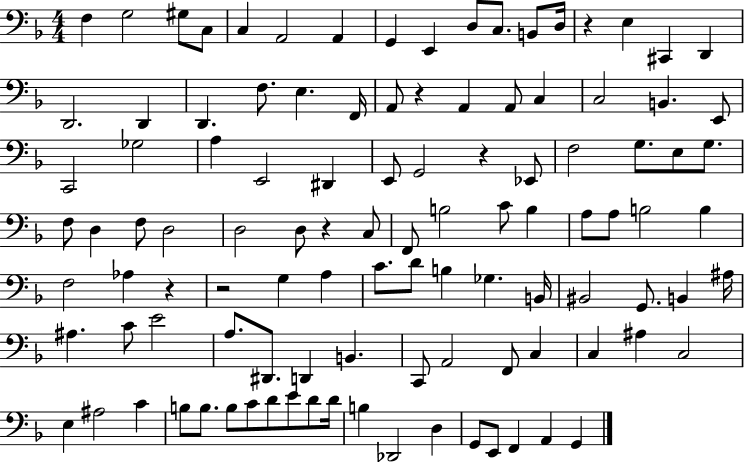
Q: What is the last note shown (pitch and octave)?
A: G2